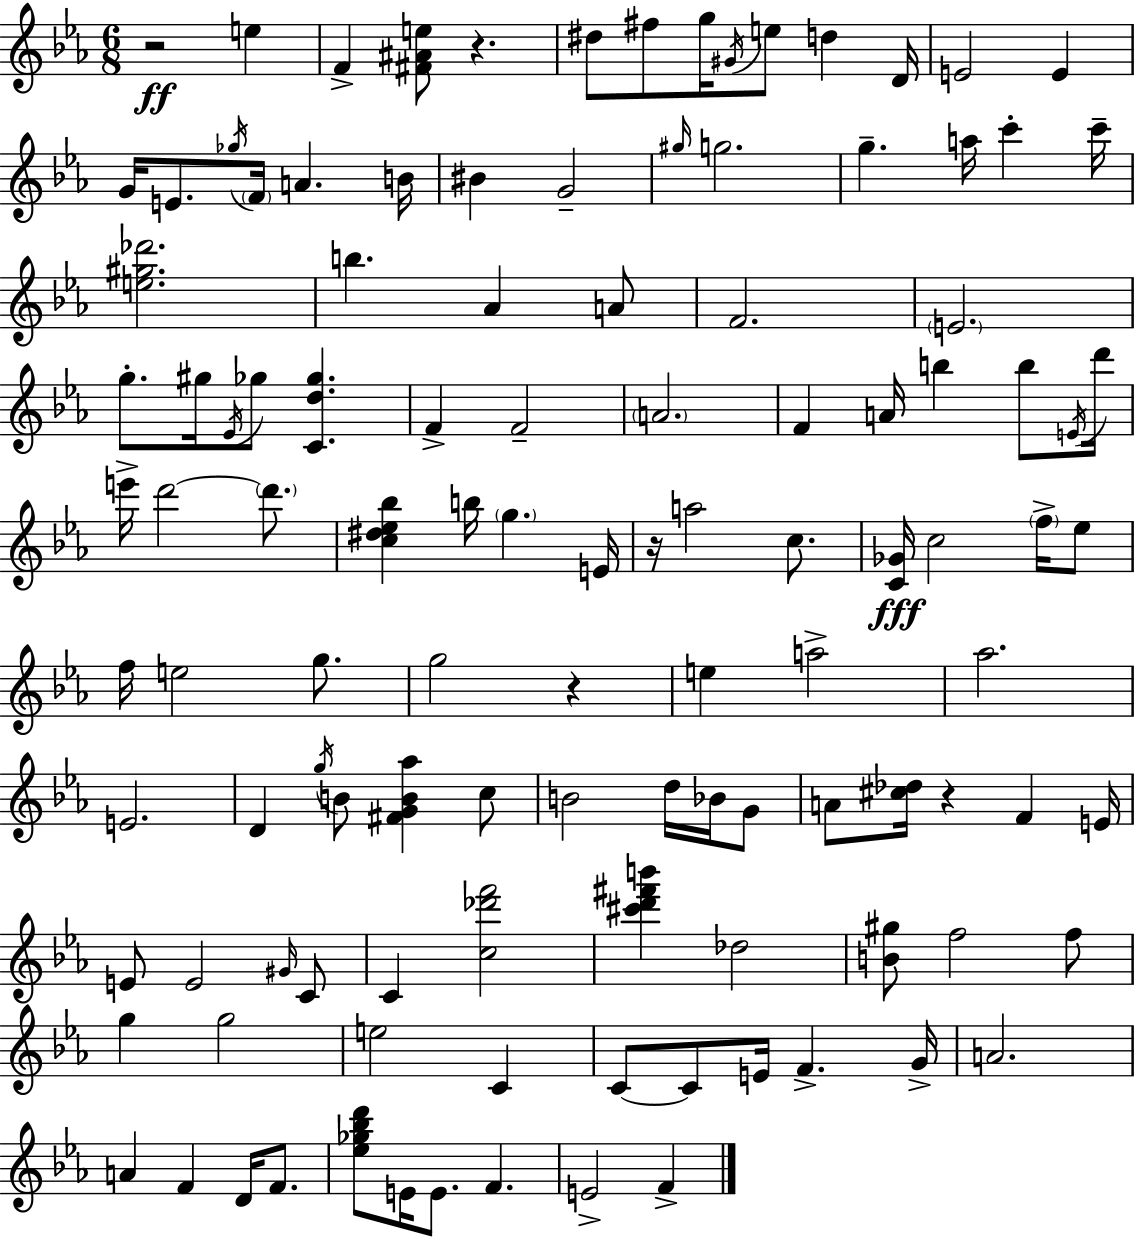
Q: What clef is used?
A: treble